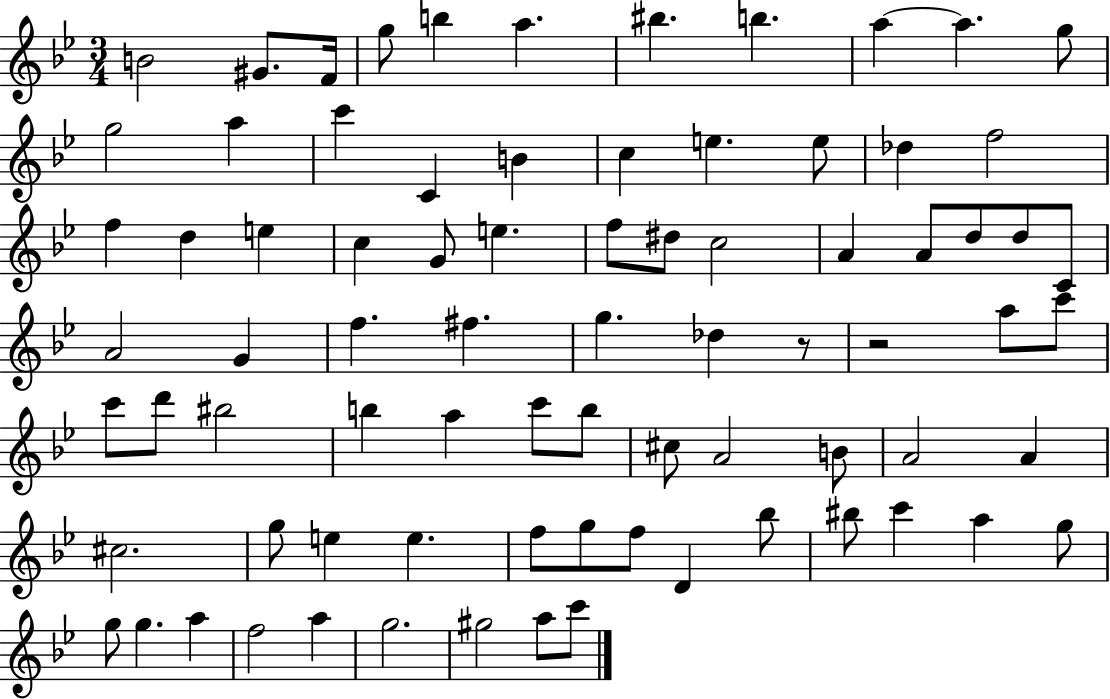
X:1
T:
M:3/4
L:1/8
K:Bb
=B4 ^G3/2 F/2 | g =b2 a3 | ^b3 =b3 | a2- a3 g |
g4 a2 | c'2 C2 =B2 | c2 =e3 =e | _d2 f4 |
f2 d2 =e2 | c2 G =e3 | f ^d c4 | A2 A d d C |
A4 G2 | f3 ^f3 | g3 _d2 z | z4 a c' |
c' d' ^b4 | =b2 a2 c' =b | ^c A4 =B | A4 A2 |
^c6 | g =e2 =e3 | f g f D2 b | ^b c'2 a2 g |
g g3 a2 | f4 a2 | g6 | ^g4 a c' |]